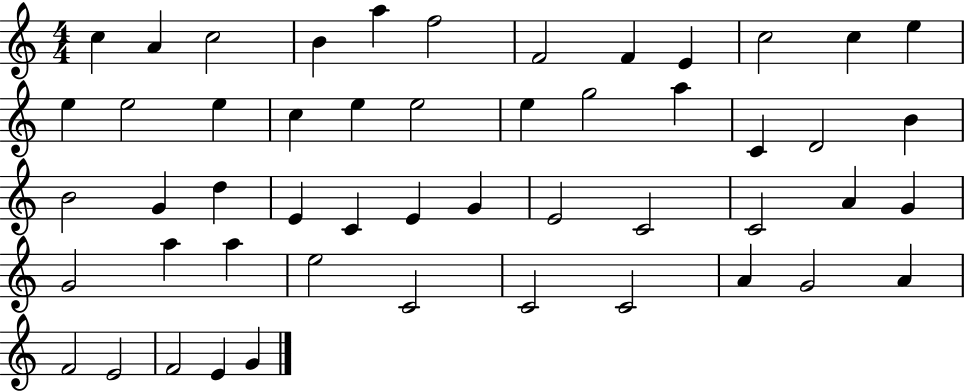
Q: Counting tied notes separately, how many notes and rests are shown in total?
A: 51